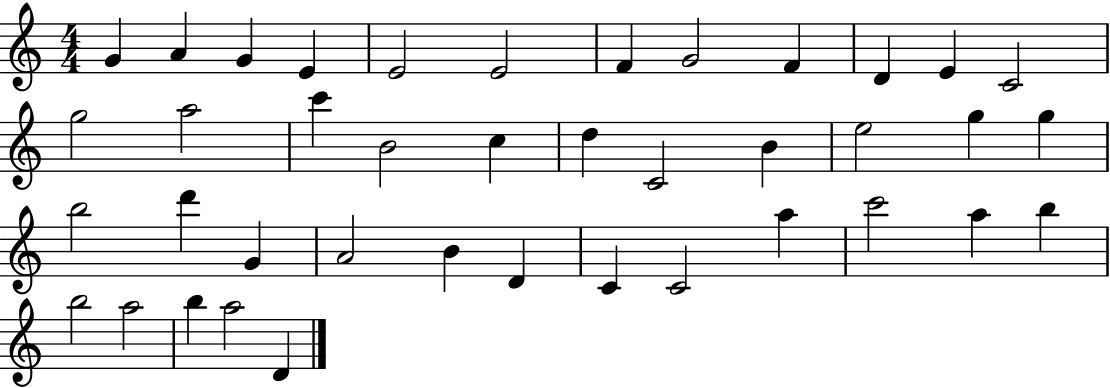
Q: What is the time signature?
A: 4/4